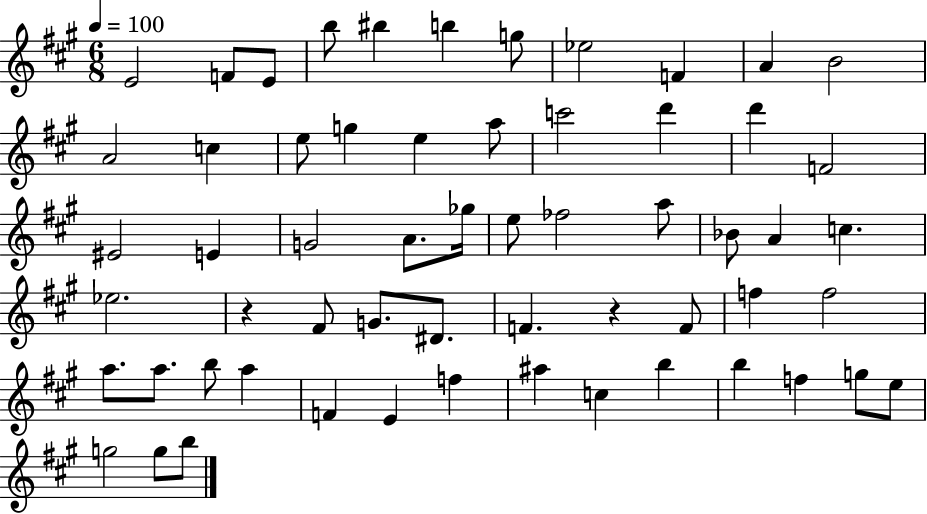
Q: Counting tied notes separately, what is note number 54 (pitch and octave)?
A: E5